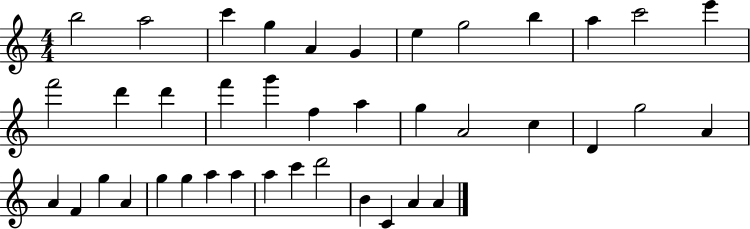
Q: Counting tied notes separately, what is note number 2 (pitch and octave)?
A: A5